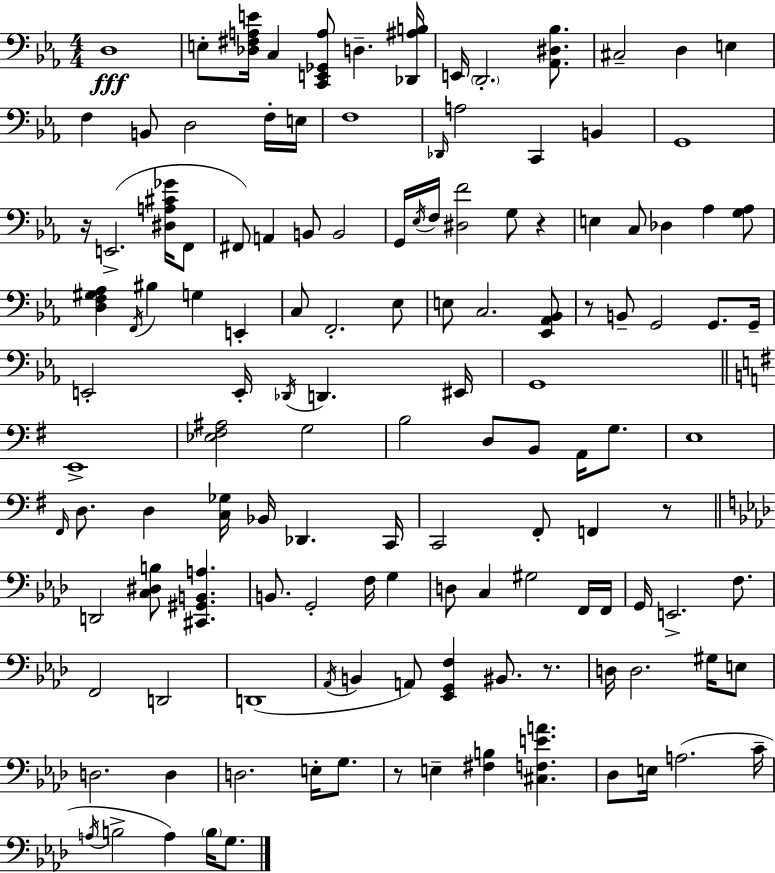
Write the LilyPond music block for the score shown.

{
  \clef bass
  \numericTimeSignature
  \time 4/4
  \key c \minor
  d1\fff | e8-. <des fis a e'>16 c4 <c, e, ges, a>8 d4.-- <des, ais b>16 | e,16 \parenthesize d,2.-. <aes, dis bes>8. | cis2-- d4 e4 | \break f4 b,8 d2 f16-. e16 | f1 | \grace { des,16 } a2 c,4 b,4 | g,1 | \break r16 e,2.->( <dis a cis' ges'>16 f,8 | fis,8) a,4 b,8 b,2 | g,16 \acciaccatura { ees16 } f16 <dis f'>2 g8 r4 | e4 c8 des4 aes4 <g aes>8 | \break <d f gis aes>4 \acciaccatura { f,16 } bis4 g4 e,4-. | c8 f,2.-. ees8 | e8 c2. <ees, aes, bes,>8 | r8 b,8-- g,2 g,8. g,16-- | \break e,2-. e,16-. \acciaccatura { des,16 } d,4. eis,16 | g,1 | \bar "||" \break \key e \minor e,1-> | <ees fis ais>2 g2 | b2 d8 b,8 a,16 g8. | e1 | \break \grace { fis,16 } d8. d4 <c ges>16 bes,16 des,4. c,16 | c,2 fis,8-. f,4 r8 | \bar "||" \break \key aes \major d,2 <c dis b>8 <cis, gis, b, a>4. | b,8. g,2-. f16 g4 | d8 c4 gis2 f,16 f,16 | g,16 e,2.-> f8. | \break f,2 d,2 | d,1( | \acciaccatura { aes,16 } b,4 a,8) <ees, g, f>4 bis,8. r8. | d16 d2. gis16 e8 | \break d2. d4 | d2. e16-. g8. | r8 e4-- <fis b>4 <cis f e' a'>4. | des8 e16 a2.( c'16-- | \break \acciaccatura { a16 } b2-> a4) \parenthesize b16 g8. | \bar "|."
}